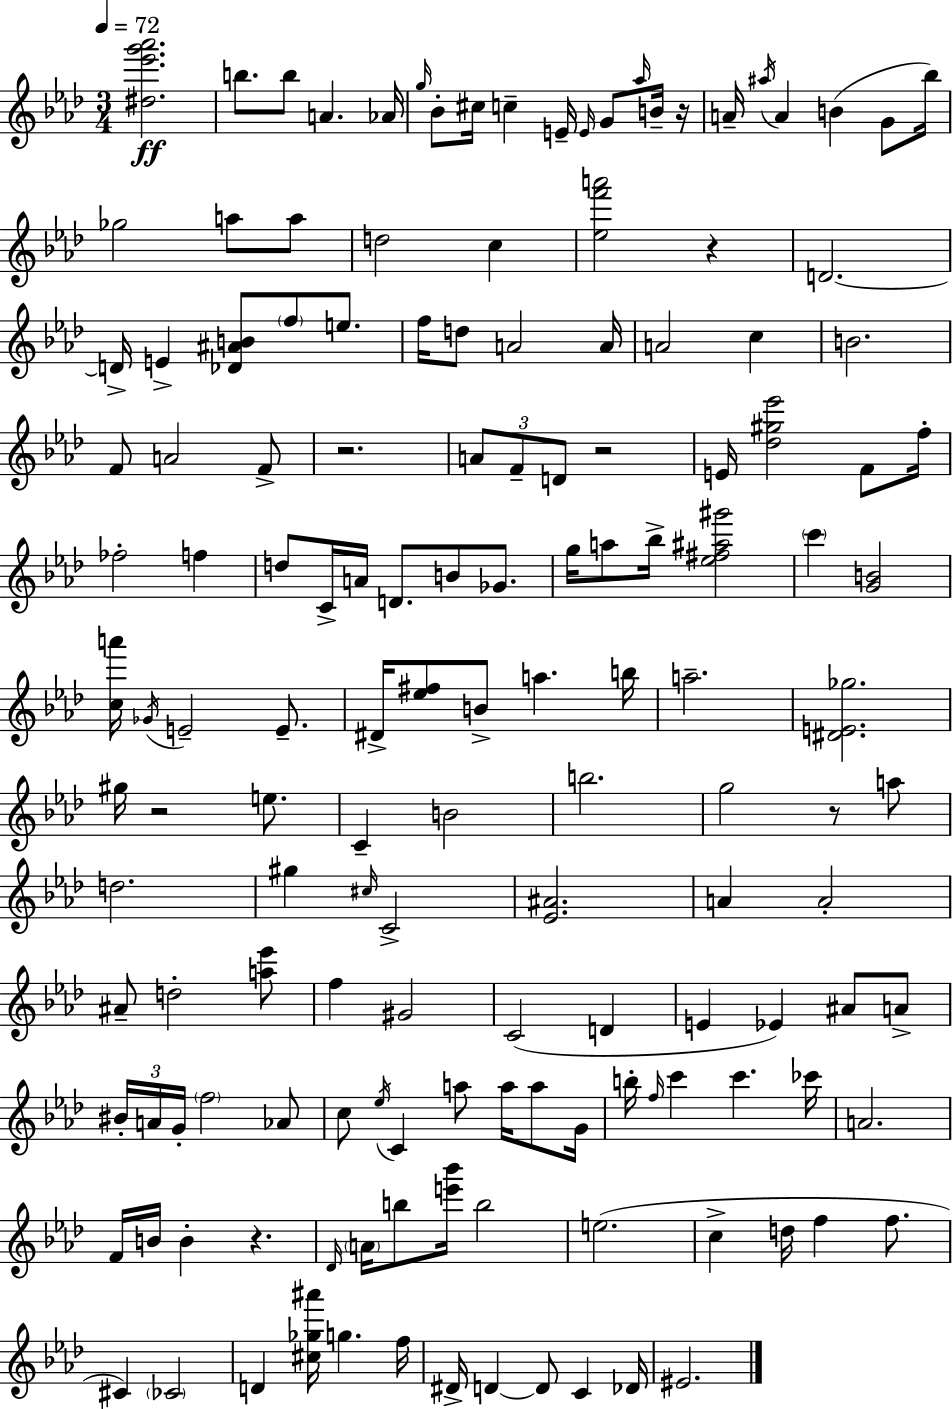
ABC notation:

X:1
T:
M:3/4
L:1/8
Q:1/4=72
K:Ab
!ff![^de'g'a']6 | =b3/2 =b =A3 _A/2 | {g/2} .B ^c/2 !tenuto!=c2 !tenuto!=E/2 {=E/2} G {a/2} !tenuto!=B/2 z/2 | !tenuto!=A/2 {/^a/2} =A2 (=B2 G _b/2) |
_g4 =a =a | =d4 c2 | [ef'=a']4 z2 | =D6- |
!accent!=D/2 !accent!=E2 [_D^A=B] f =e3/2 | f/2 =d =A4 =A/2 | =A4 c2 | =B6 |
F =A4 !accent!F | z6 | (3=A !tenuto!F =D z4 | =E/2 [d^g_e']4 F .f/2 |
._f4 =f2 | =d !accent!C/2 =A/2 =D3/2 =B _G3/2 | g/2 =a !accent!b/2 [e^f^a^g']4 | c'2 [G=B]4 |
[c=a']/2 {/_G/2} !tenuto!=E4 !tenuto!=E3/2 | !accent!^D/2 [e^f] !accent!=B =a3 =b/2 | !tenuto!=a6 | [^D=E_g]6 |
^g/2 z4 =e3/2 | !tenuto!C2 =B4 | =b6 | g4 z =a |
=d6 | ^g2 {^c/2} !accent!=C4 | [E^A]6 | =A2 .=A4 |
!tenuto!^A .=d4 [=ae'] | f2 ^G4 | (C4 =D2 | =E2 _E2) ^A !accent!=A |
(3.^B/2 =A/2 .G/2 f4 _A | c {/e/2} C2 =a =a/2 =a G/2 | .=b/2 {f/2} c'2 c'3 _c'/2 | =A6 |
F/2 =B/2 .=B2 z3 | {D/2} =A/2 =b [=e'_b']/2 =b4 | (=e6 | !accent!c2 =d/2 f2 f3/2 |
^C2) _C4 | =D2 [^c_g^a']/2 =g3 f/2 | !accent!^D/2 =D2- =D C2 _D/2 | ^E6 |]